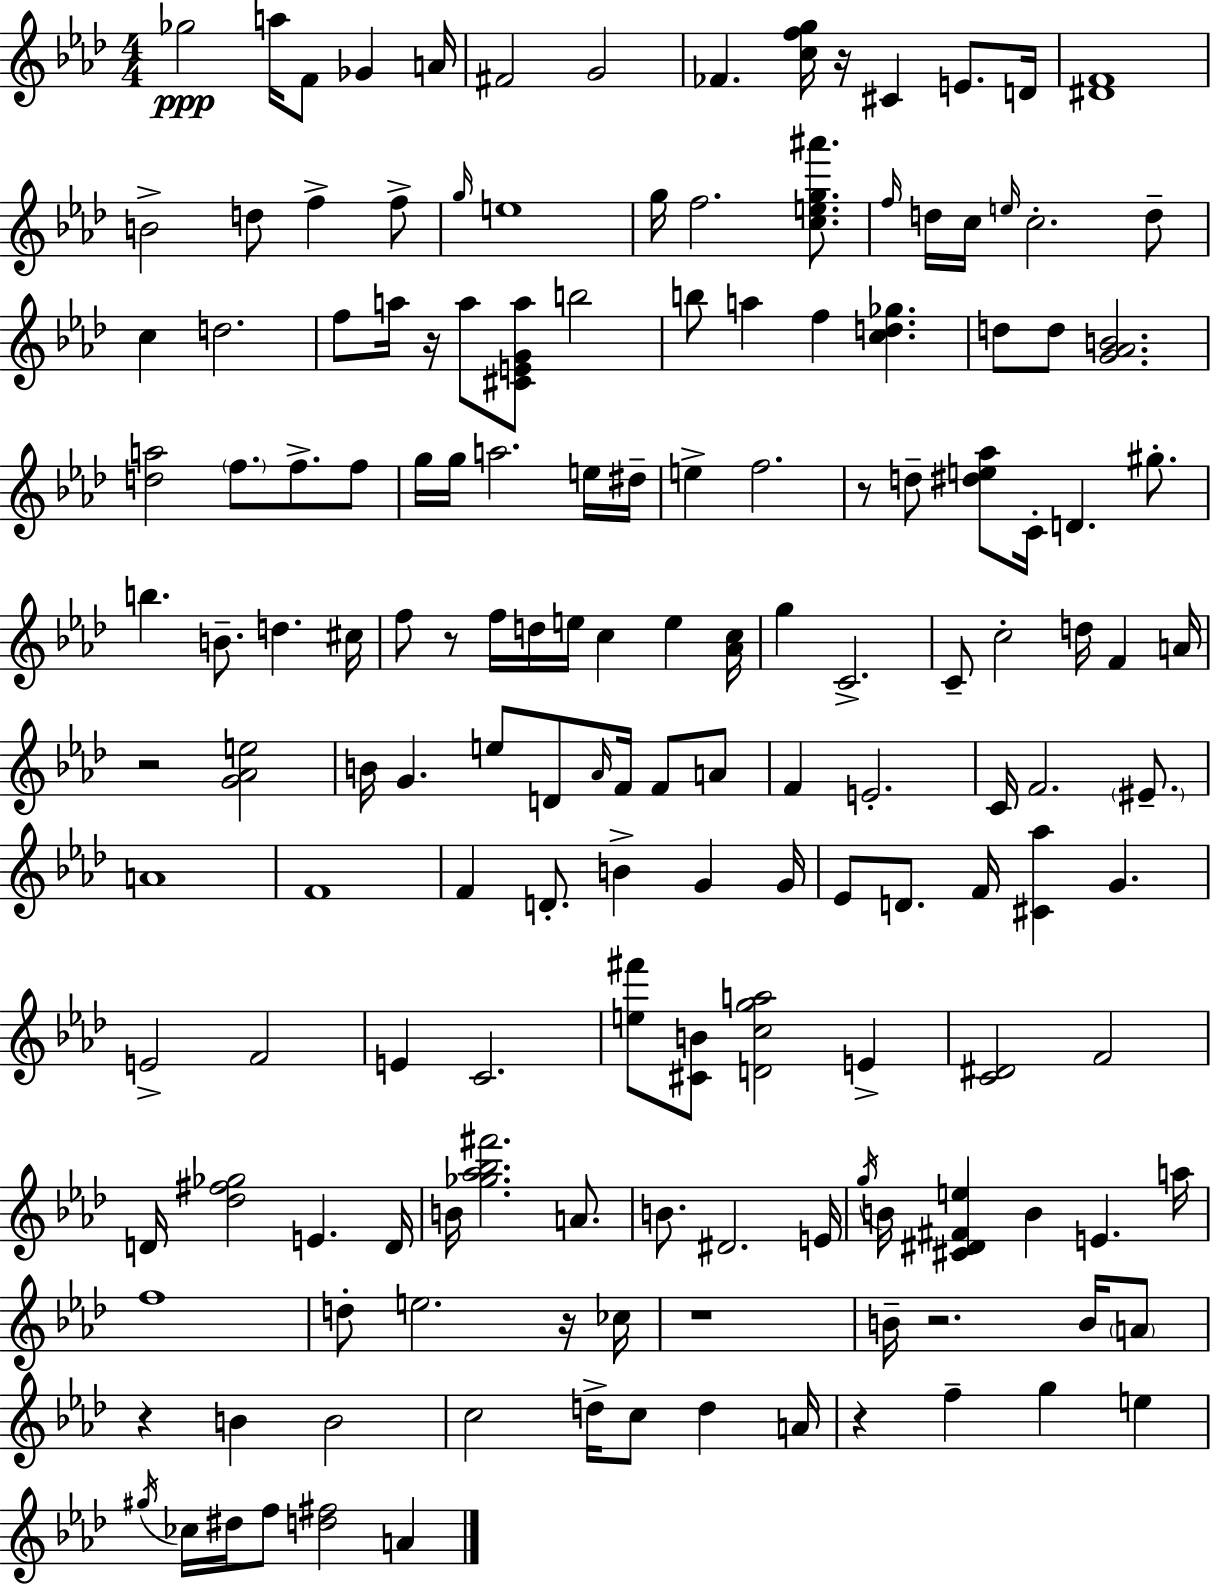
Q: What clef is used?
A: treble